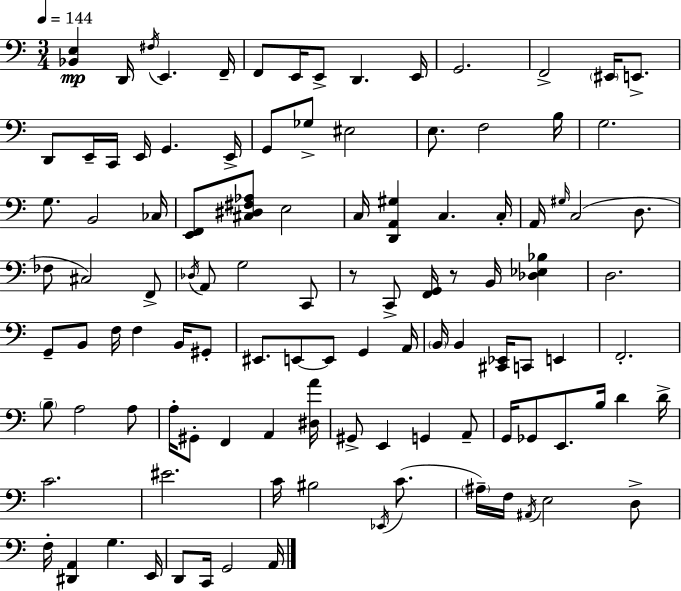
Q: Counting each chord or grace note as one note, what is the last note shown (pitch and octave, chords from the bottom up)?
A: A2